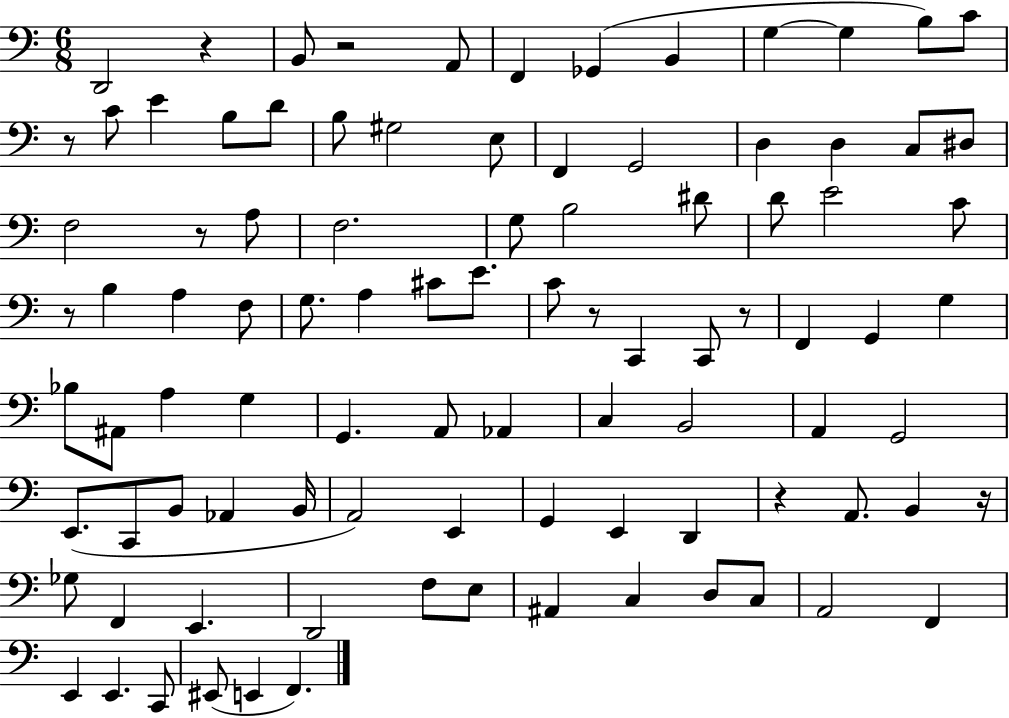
X:1
T:
M:6/8
L:1/8
K:C clef=bass
D,,4 z2 | B,, z4 A,, | F,,2 (_G,,2 B,,2 | G,2- G,2 B,) C |
z C E2 B, D | B, ^G,4 E, | F,,2 G,,4 | D,2 D,2 C, ^D, |
F,4 z A, | F,6 | G, B,4 ^D | D E4 C |
z B,2 A,2 F, | G,3/2 A,2 ^C E3/2 | C z C,,2 C,, z | F,,2 G,,2 G,2 |
_B, ^A,, =A,2 G,2 | G,,3 A,, _A,,2 | C,2 B,,4 | A,,2 G,,4 |
(E,,3/2 C,, B,, _A,,2 B,,/2 | A,,4) E,,2 | G,,2 E,,2 D,,2 | z2 A,,3/2 B,,2 z/2 |
_G, F,,2 E,,3 | D,,4 F, E, | ^A,,2 C,2 D, C, | A,,4 F,,2 |
E,,2 E,,3 C,, | (^E,, =E,,2 F,,3) |]